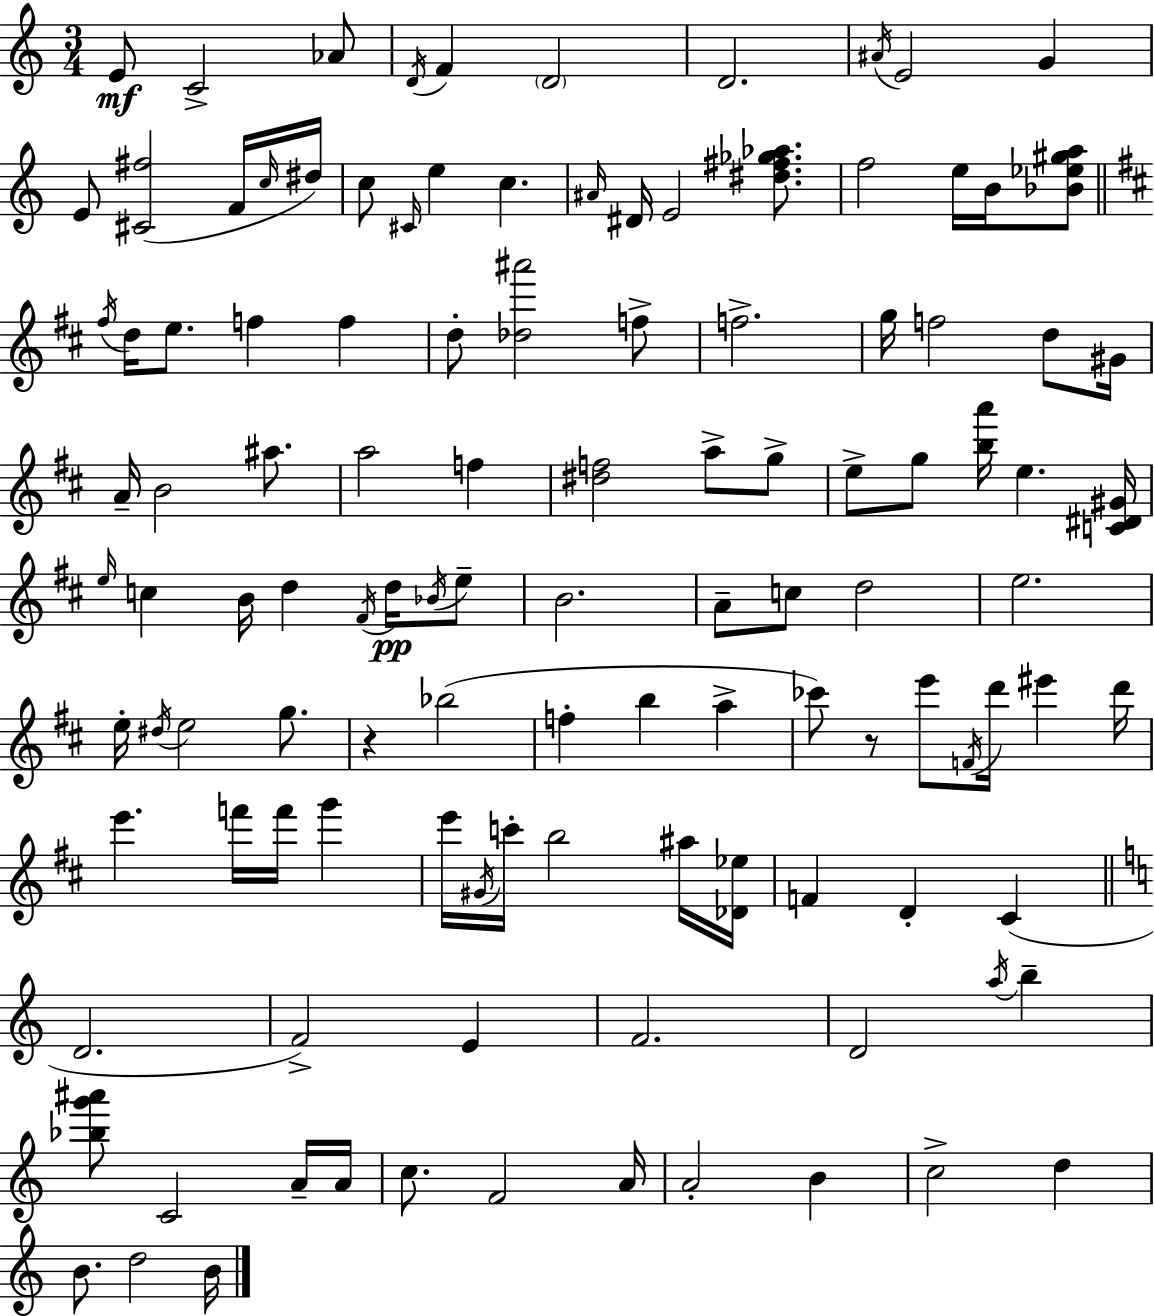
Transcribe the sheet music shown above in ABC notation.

X:1
T:
M:3/4
L:1/8
K:C
!mf!E !accent!C4 _A | {/D/2} F2 D4 | D6 | {/^A/2} E4 G2 |
E ([^C^f]4 =F/2 {=c/2} ^d/2) | c {^C/2} e2 =c3 | {^A/2} ^D/2 E4 [^d^f_g_a]3/2 | f4 e/2 B/2 [_B_e^ga] ||
K:D
{/f/2} d/2 e3/2 =f2 =f2 | .d [_d^a']4 !accent!=f | !accent!=f6 | g/2 =f4 d ^G/2 |
!tenuto!A/2 B4 ^a3/2 | a4 =f2 | [^d=f]4 !accent!a !accent!g | !accent!e g [ba']/2 e3 [=C^D^G]/2 |
{e/2} =c2 B/2 d2 {/F/2} !pp!d/2 {/_B/2} !tenuto!e | B6 | !tenuto!A =c d4 | e6 |
.e/2 {/^d/2} e4 g3/2 | z2 (_b4 | .=f2 b2 !accent!a2 | _c') z e' {/=F/2} d'/2 ^e'2 d'/2 |
e'3 =f'/2 =f'/2 g'2 | e'/2 {/^G/2} .=c'/2 b4 ^a/2 [_D_e]/2 | =F2 .D2 (C2 ||
K:Am
D6 | !accent!F4) E2 | F6 | D4 {/a/2} !tenuto!b2 |
[_bg'^a'] C4 !tenuto!=A/2 =A/2 | c3/2 F4 A/2 | .A4 B2 | !accent!c4 d2 |
B3/2 d4 B/2 |]